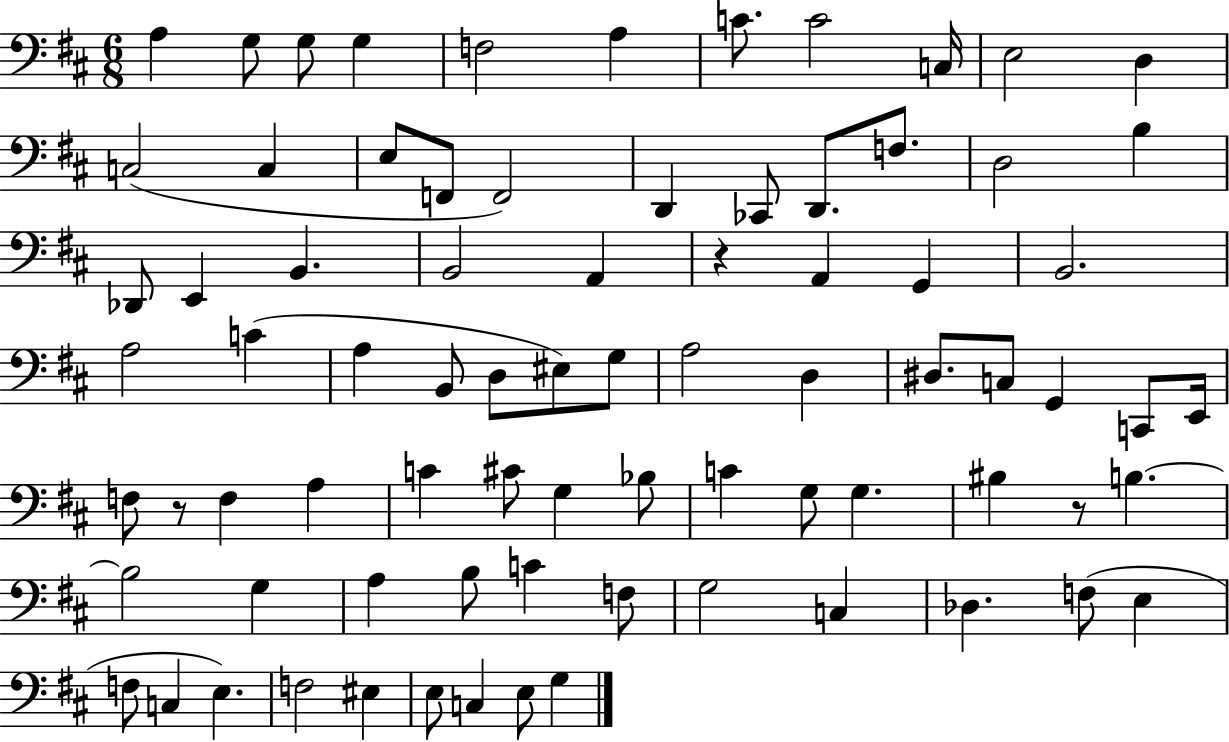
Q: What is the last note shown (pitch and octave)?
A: G3